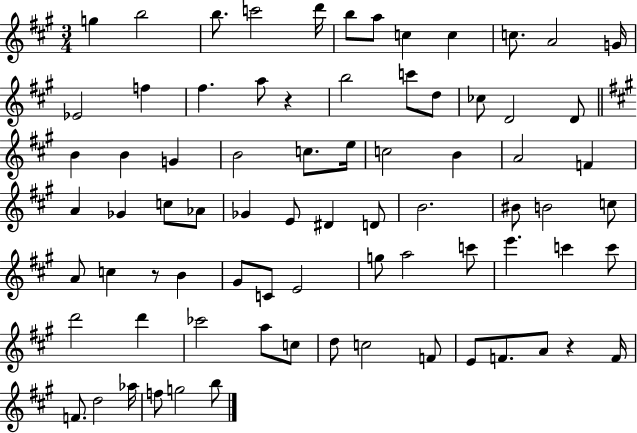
{
  \clef treble
  \numericTimeSignature
  \time 3/4
  \key a \major
  g''4 b''2 | b''8. c'''2 d'''16 | b''8 a''8 c''4 c''4 | c''8. a'2 g'16 | \break ees'2 f''4 | fis''4. a''8 r4 | b''2 c'''8 d''8 | ces''8 d'2 d'8 | \break \bar "||" \break \key a \major b'4 b'4 g'4 | b'2 c''8. e''16 | c''2 b'4 | a'2 f'4 | \break a'4 ges'4 c''8 aes'8 | ges'4 e'8 dis'4 d'8 | b'2. | bis'8 b'2 c''8 | \break a'8 c''4 r8 b'4 | gis'8 c'8 e'2 | g''8 a''2 c'''8 | e'''4. c'''4 c'''8 | \break d'''2 d'''4 | ces'''2 a''8 c''8 | d''8 c''2 f'8 | e'8 f'8. a'8 r4 f'16 | \break f'8. d''2 aes''16 | f''8 g''2 b''8 | \bar "|."
}